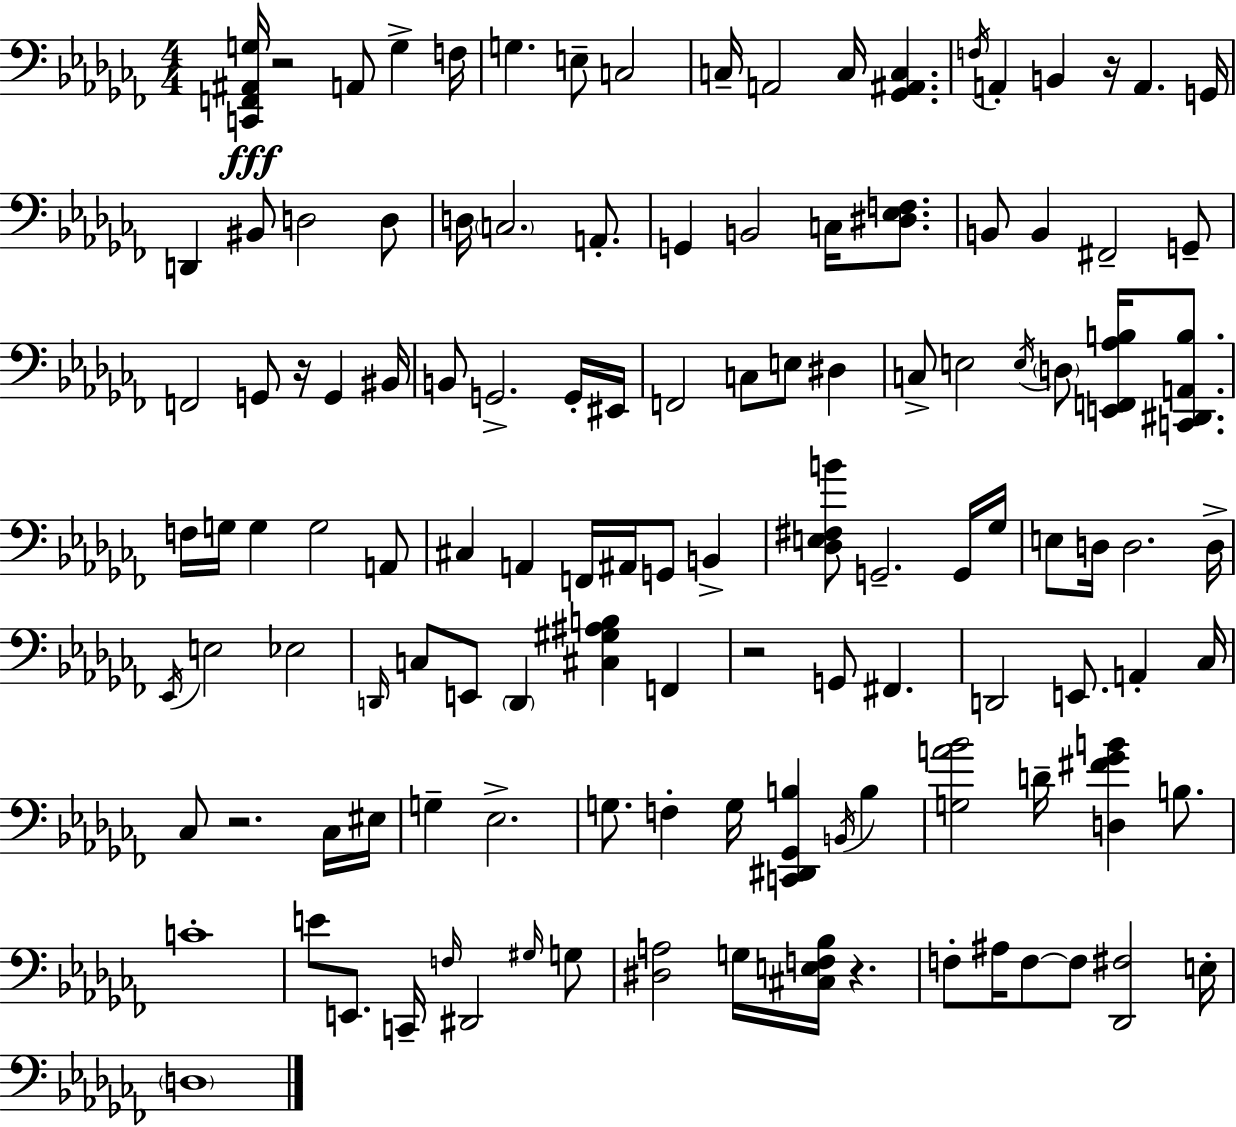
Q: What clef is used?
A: bass